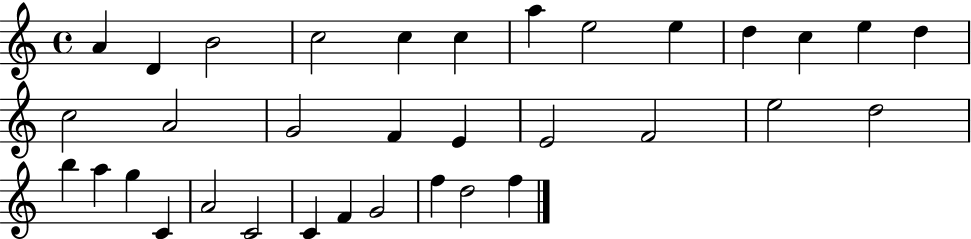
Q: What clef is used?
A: treble